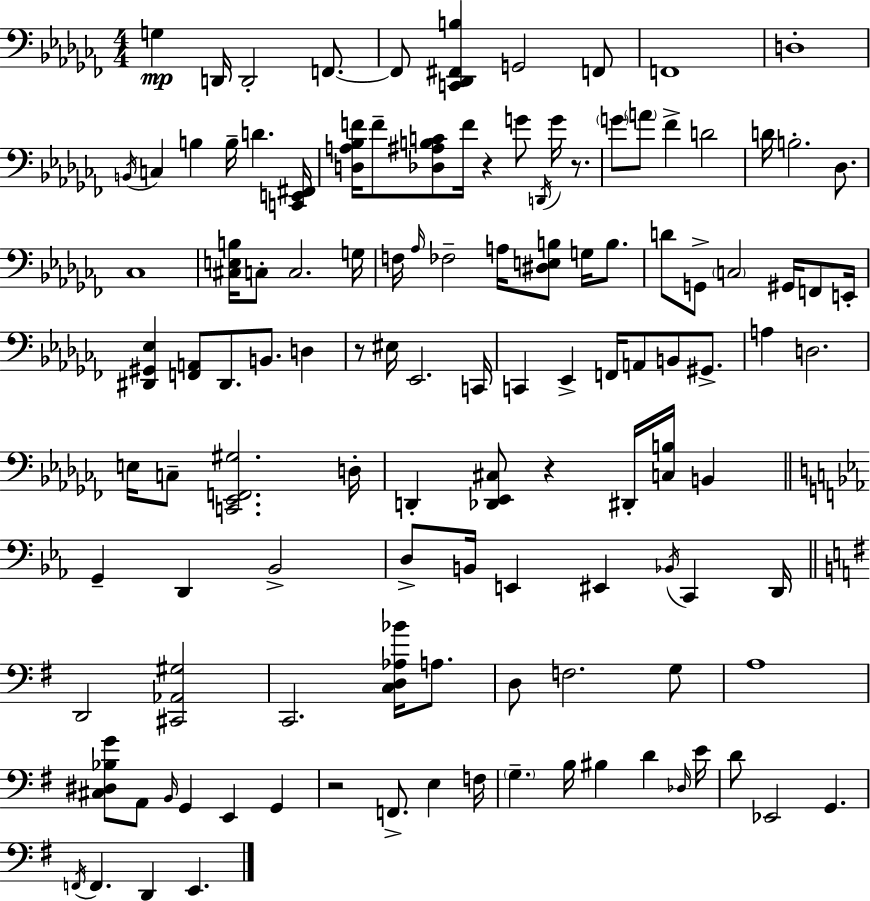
X:1
T:
M:4/4
L:1/8
K:Abm clef=bass
!mp!=G,2 =D,,/2 .=D,,4 =F,,3/2- | =F,, [=C,,D,,^F,,=B,]2 =G,,4 =F,, | =F,,8 | .=D,8 |
{/=B,,/2} =C,2 =B,2 !tenuto!=B,/2 =D3 [=C,,=E,,^F,,]/2 | [=D,=A,B,=F]/2 !tenuto!=F [_D,^A,=B,=C] =F/2 z2 =G {/=D,,/2} =G/2 z3/2 | =G =A !accent!F2 =D4 | =D/2 .=B,6 _D,3/2 |
C,8 | [^C,=E,=B,]/2 .=C, =C,6 =G,/2 | =F,/2 {A,/2} !tenuto!_F,4 =A,/2 [^D,=E,=B,] =G,/2 =B,3/2 | =D !accent!=G,, =C,4 ^G,,/2 =F,, .=E,,/2 |
[^D,,^G,,E,]2 [=F,,=A,,] ^D,,3/2 =B,,3/2 =D,2 | z ^E,/2 _E,,6 =C,,/2 | =C,,2 !accent!E,,2 =F,,/2 =A,, =B,, !accent!^G,,3/2 | =A,2 =D,6 |
=E,/2 !tenuto!=C, [=C,,_E,,=F,,^G,]6 .=D,/2 | .=D,,2 [_D,,E,,^C,] z2 .^D,,/2 [=C,=B,]/2 =B,,2 ||
K:Cm clef=bass
!tenuto!G,,2 D,,2 !accent!B,,4 | !accent!D, =B,,/2 =E,,2 ^E,,2 {/_B,,/2} C,,2 D,,/2 ||
K:Em clef=bass
D,,4 [^C,,_A,,^G,]4 | C,,6 [C,D,_A,_B]/2 =A,3/2 | D, =F,6 G, | A,8 |
[^C,^D,_B,G] A,, {=B,,/2} G,,2 E,,2 G,,2 | z4 !accent!=F,,3/2 E,2 =F,/2 | !tenuto!G,3 B,/2 ^B,2 D2 {_D,/2} E/2 | D _E,,4 G,,3 |
{/=F,,/2} =F,,3 D,,2 E,,3 |]